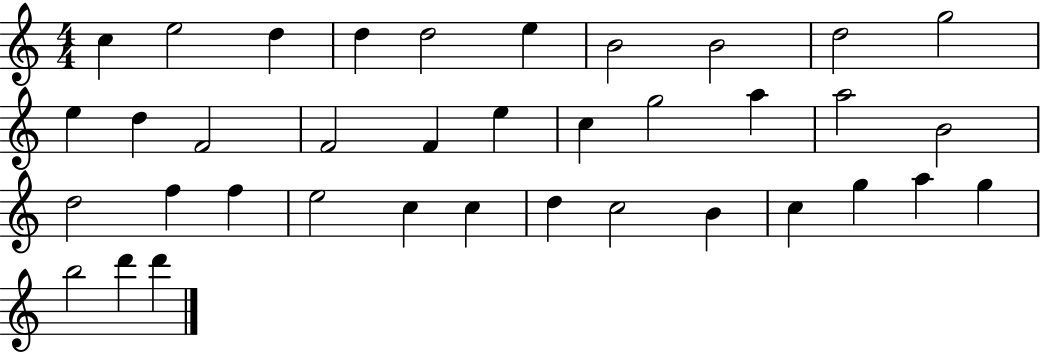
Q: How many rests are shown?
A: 0